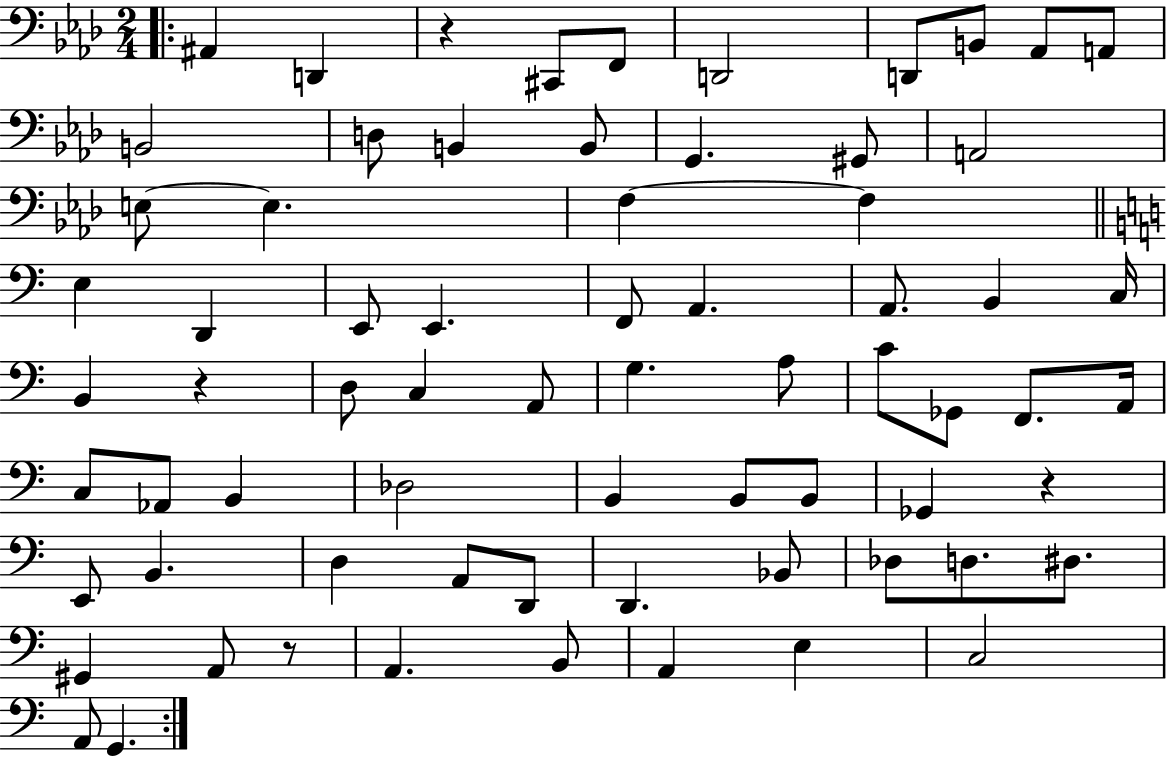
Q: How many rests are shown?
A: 4